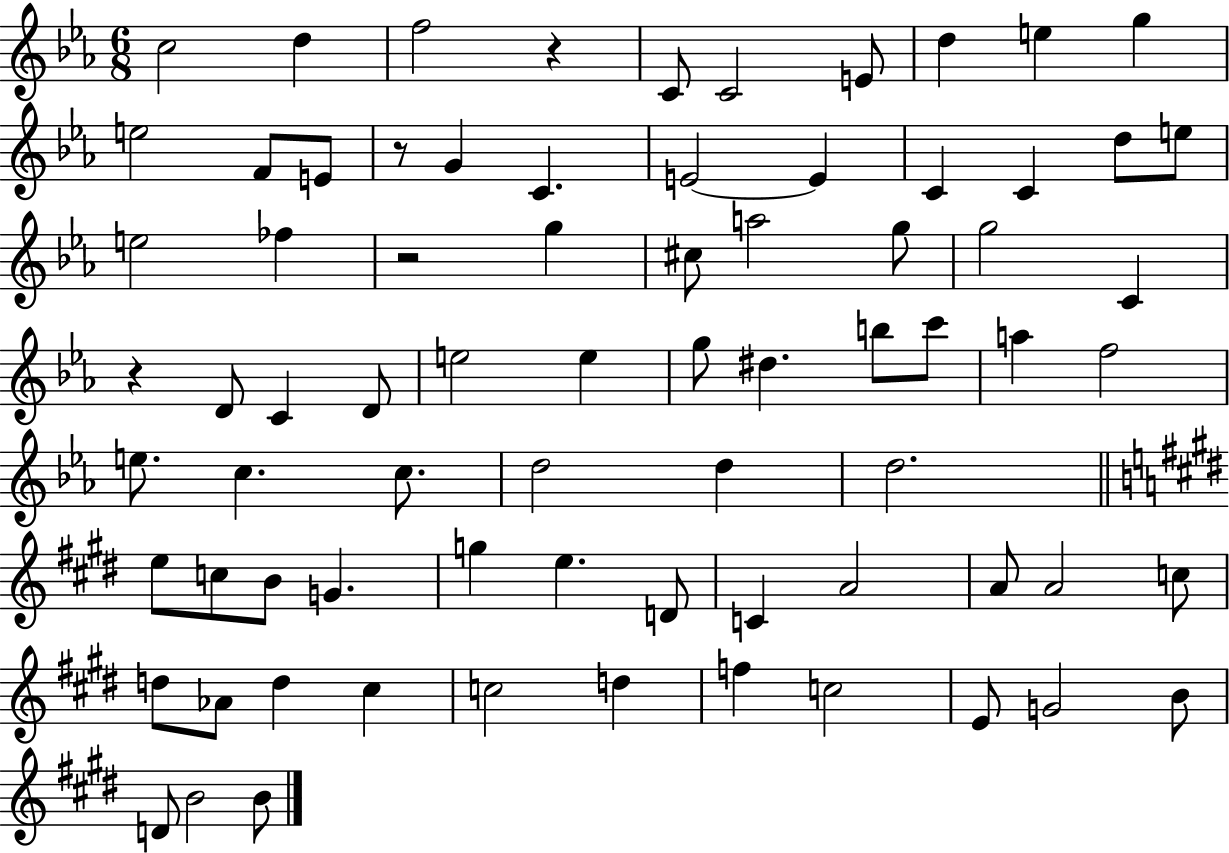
{
  \clef treble
  \numericTimeSignature
  \time 6/8
  \key ees \major
  c''2 d''4 | f''2 r4 | c'8 c'2 e'8 | d''4 e''4 g''4 | \break e''2 f'8 e'8 | r8 g'4 c'4. | e'2~ e'4 | c'4 c'4 d''8 e''8 | \break e''2 fes''4 | r2 g''4 | cis''8 a''2 g''8 | g''2 c'4 | \break r4 d'8 c'4 d'8 | e''2 e''4 | g''8 dis''4. b''8 c'''8 | a''4 f''2 | \break e''8. c''4. c''8. | d''2 d''4 | d''2. | \bar "||" \break \key e \major e''8 c''8 b'8 g'4. | g''4 e''4. d'8 | c'4 a'2 | a'8 a'2 c''8 | \break d''8 aes'8 d''4 cis''4 | c''2 d''4 | f''4 c''2 | e'8 g'2 b'8 | \break d'8 b'2 b'8 | \bar "|."
}